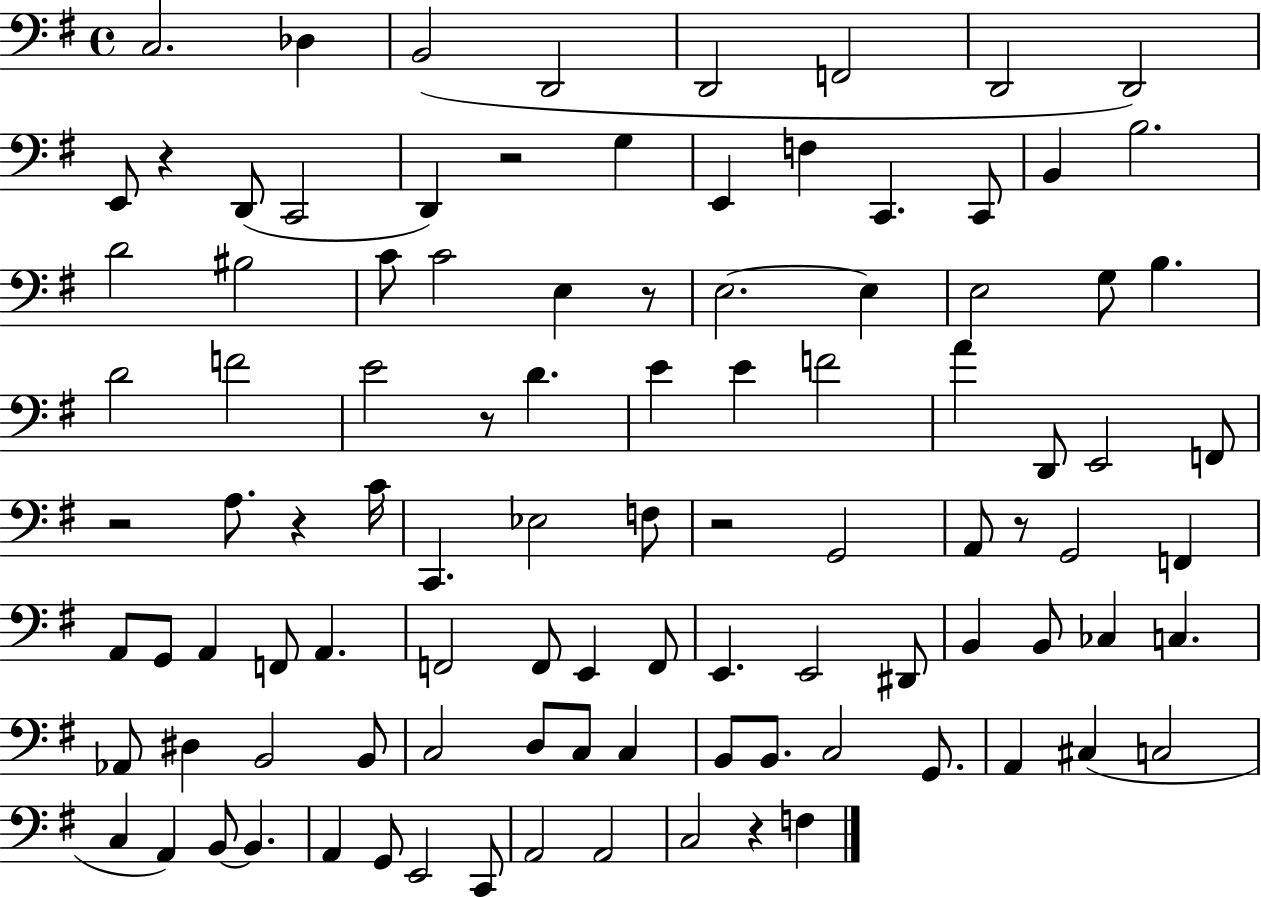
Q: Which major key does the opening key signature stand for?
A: G major